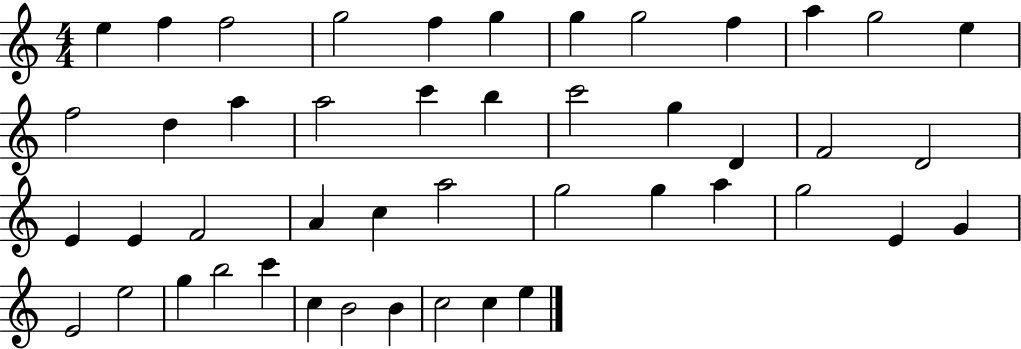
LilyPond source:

{
  \clef treble
  \numericTimeSignature
  \time 4/4
  \key c \major
  e''4 f''4 f''2 | g''2 f''4 g''4 | g''4 g''2 f''4 | a''4 g''2 e''4 | \break f''2 d''4 a''4 | a''2 c'''4 b''4 | c'''2 g''4 d'4 | f'2 d'2 | \break e'4 e'4 f'2 | a'4 c''4 a''2 | g''2 g''4 a''4 | g''2 e'4 g'4 | \break e'2 e''2 | g''4 b''2 c'''4 | c''4 b'2 b'4 | c''2 c''4 e''4 | \break \bar "|."
}